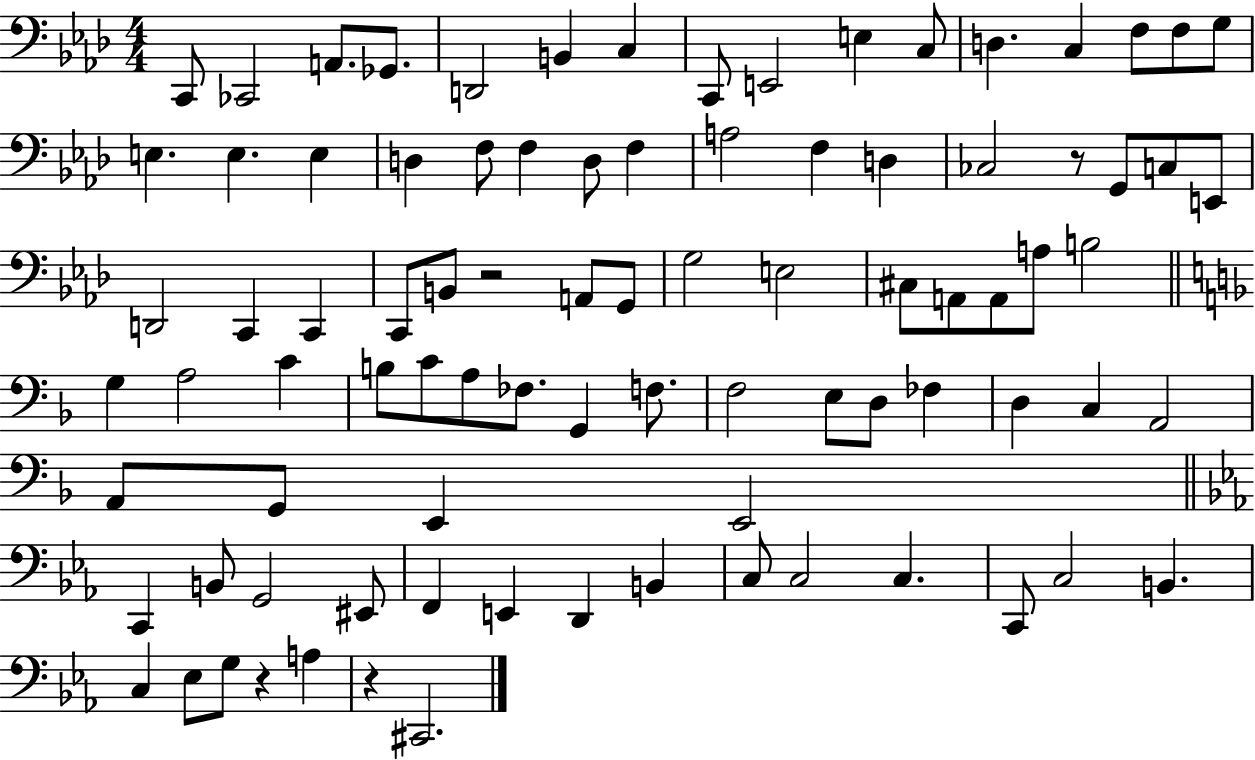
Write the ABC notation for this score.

X:1
T:
M:4/4
L:1/8
K:Ab clef=bass
C,, _C,,4 =A,,3/2 _G,,3/2 | =D,,4 =B,,2 C,2 | C,, =E,,4 =E,2 C, | =D,3 C,2 F, F, G, |
=E,3 =E,3 =E,2 | =D,2 F, F,2 =D, F,2 | =A,4 F,2 =D,2 | _C,4 z G,, =C, =E,, |
=D,,4 C,,2 C,,2 | C,, =B,, z4 =A,, G,, | G,4 =E,4 | ^C, =A,, =A,, =A, =B,4 ||
K:Dm clef=bass
G,2 A,4 C2 | =B, C A, _F,3/2 G,,2 =F,3/2 | F,4 E, D, _F,2 | D,2 C,2 A,,4 |
A,, G,, E,,2 E,,4 ||
K:Eb clef=bass
C,,2 =B,, G,,4 ^E,, | F,,2 =E,,2 D,,2 =B,,2 | C, C,4 C,3 | C,, C,4 =B,,3 |
C,2 E, G, z2 =A,2 | z2 ^C,,6 |]